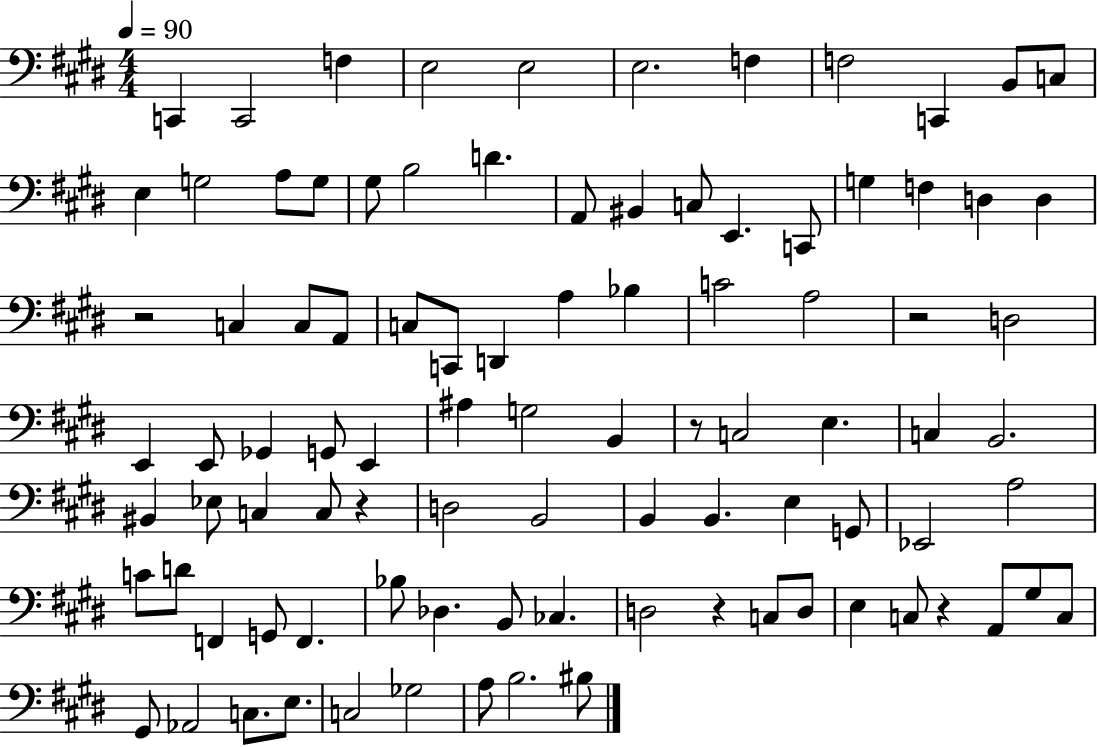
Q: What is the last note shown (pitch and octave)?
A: B#3